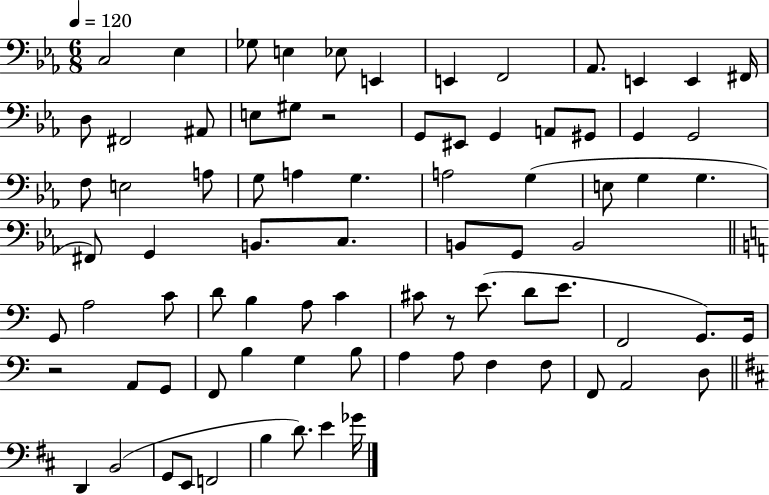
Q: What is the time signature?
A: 6/8